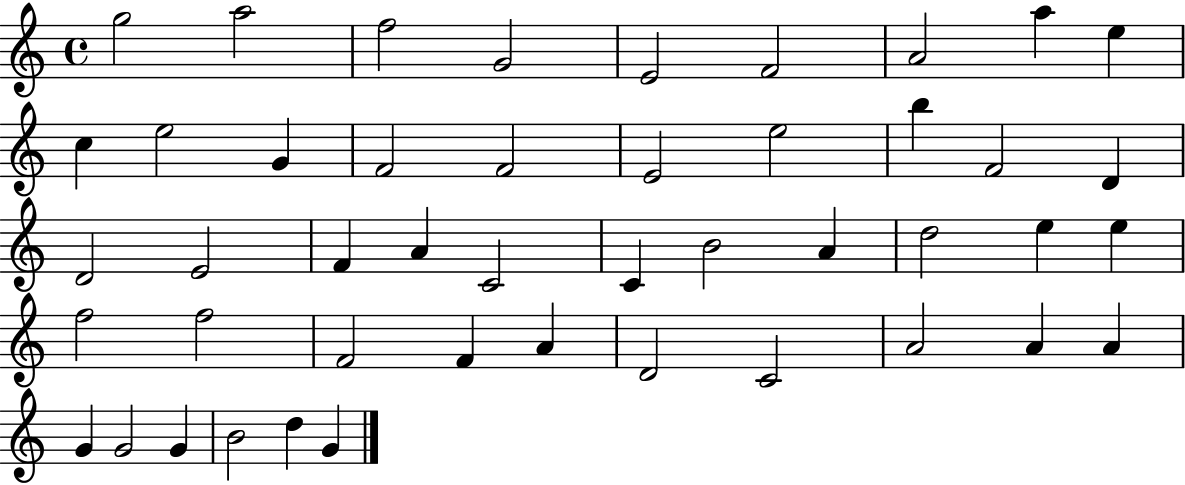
G5/h A5/h F5/h G4/h E4/h F4/h A4/h A5/q E5/q C5/q E5/h G4/q F4/h F4/h E4/h E5/h B5/q F4/h D4/q D4/h E4/h F4/q A4/q C4/h C4/q B4/h A4/q D5/h E5/q E5/q F5/h F5/h F4/h F4/q A4/q D4/h C4/h A4/h A4/q A4/q G4/q G4/h G4/q B4/h D5/q G4/q